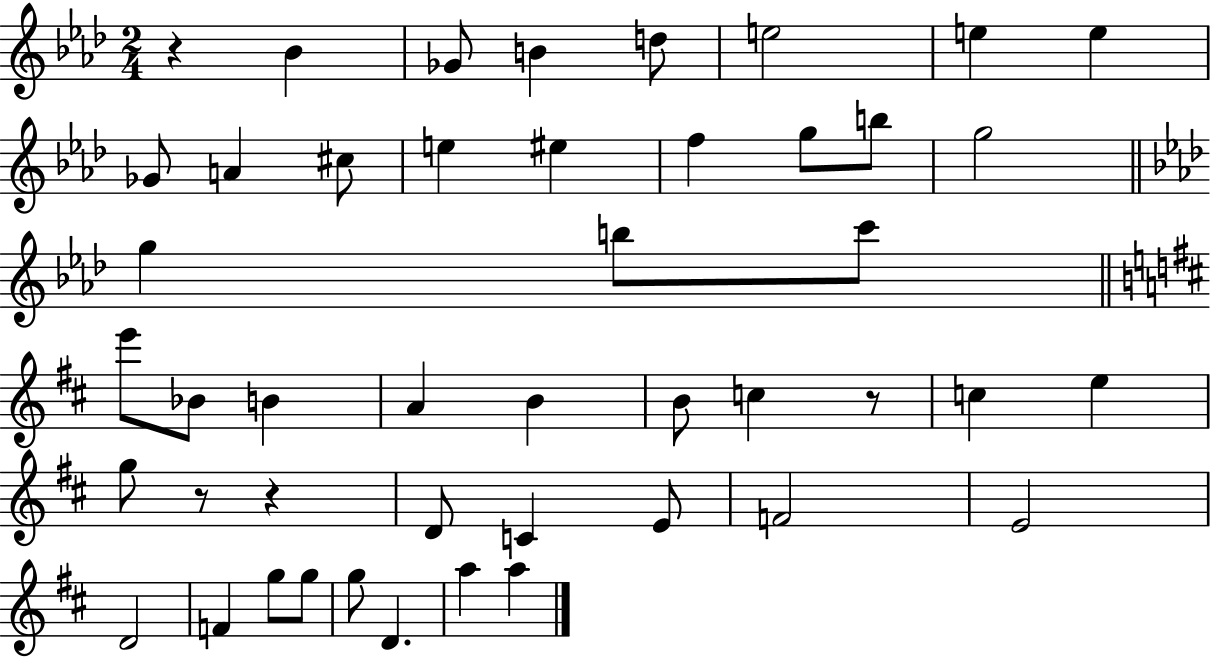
{
  \clef treble
  \numericTimeSignature
  \time 2/4
  \key aes \major
  r4 bes'4 | ges'8 b'4 d''8 | e''2 | e''4 e''4 | \break ges'8 a'4 cis''8 | e''4 eis''4 | f''4 g''8 b''8 | g''2 | \break \bar "||" \break \key f \minor g''4 b''8 c'''8 | \bar "||" \break \key d \major e'''8 bes'8 b'4 | a'4 b'4 | b'8 c''4 r8 | c''4 e''4 | \break g''8 r8 r4 | d'8 c'4 e'8 | f'2 | e'2 | \break d'2 | f'4 g''8 g''8 | g''8 d'4. | a''4 a''4 | \break \bar "|."
}